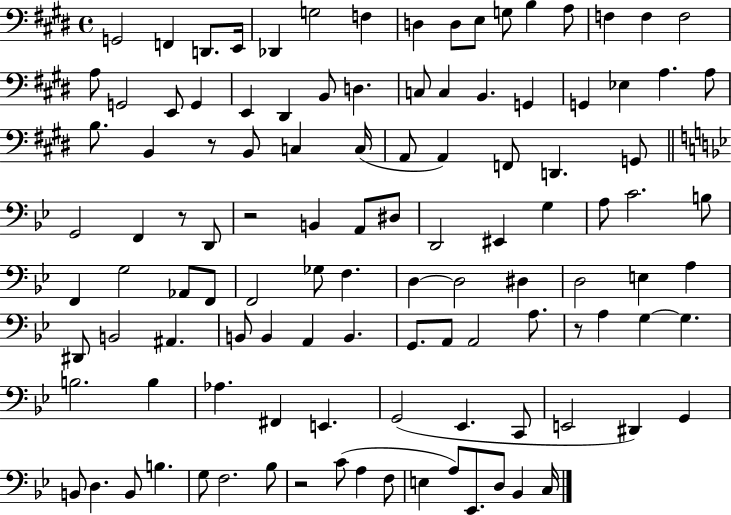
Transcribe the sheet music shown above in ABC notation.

X:1
T:
M:C
L:1/8
K:E clef=bass
=G,,4 =F,,2 =D,,3/2 E,,/2 | _D,,2 =G,4 =F,2 | =D,2 =D, E, =G, B,2 A, | =F,2 =F,2 =F,4 |
A, =G,,4 E,, =G,,2 | E,,2 D,,2 B,, =D,3 | =C, =C,2 B,,3 =G,,2 | =G,,2 _E,2 A,3 A, |
B,3/2 B,,2 z B,, =C,2 (=C,/2 | A,, A,,2) =F,, =D,,3 =G,, ||
K:Bb clef=bass
G,,4 F,,2 z D,, | z4 =B,,2 A,, ^D, | D,,4 ^E,,2 G,2 | A, C6 =B, |
F,,2 G,4 _A,, F,, | F,,4 _G, F,3 | D,2- D,4 ^D,2 | D,4 =E,2 A,2 |
^D,, =B,,4 ^A,,3 | =B,, =B,,2 A,,2 =B,,3 | G,,3/2 A,, A,,4 A,3/2 | z A,2 G,2- G,3 |
=B,6 =B,2 | _A,3 ^F,,2 =E,,3 | (G,,4 E,,3 C,, | =E,,4 ^D,,2) G,,2 |
=B,, D,3 =B,, =B,3 | G, F,6 B, | z4 (C A,2 F, | =E,2 A,) _E,,3/2 D, B,,2 C,/2 |]